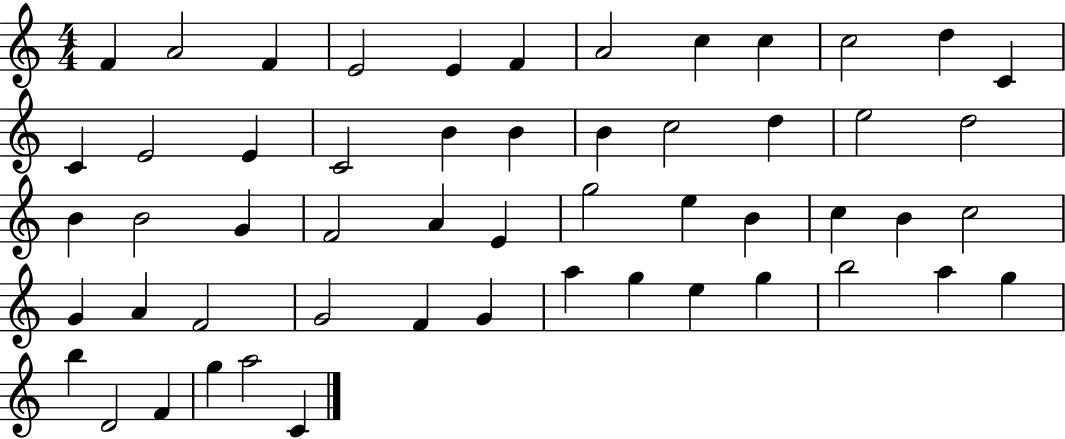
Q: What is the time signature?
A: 4/4